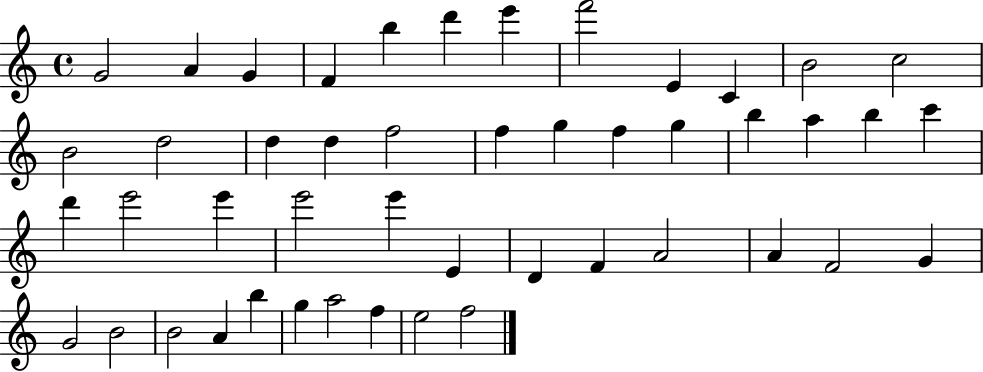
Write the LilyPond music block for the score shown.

{
  \clef treble
  \time 4/4
  \defaultTimeSignature
  \key c \major
  g'2 a'4 g'4 | f'4 b''4 d'''4 e'''4 | f'''2 e'4 c'4 | b'2 c''2 | \break b'2 d''2 | d''4 d''4 f''2 | f''4 g''4 f''4 g''4 | b''4 a''4 b''4 c'''4 | \break d'''4 e'''2 e'''4 | e'''2 e'''4 e'4 | d'4 f'4 a'2 | a'4 f'2 g'4 | \break g'2 b'2 | b'2 a'4 b''4 | g''4 a''2 f''4 | e''2 f''2 | \break \bar "|."
}